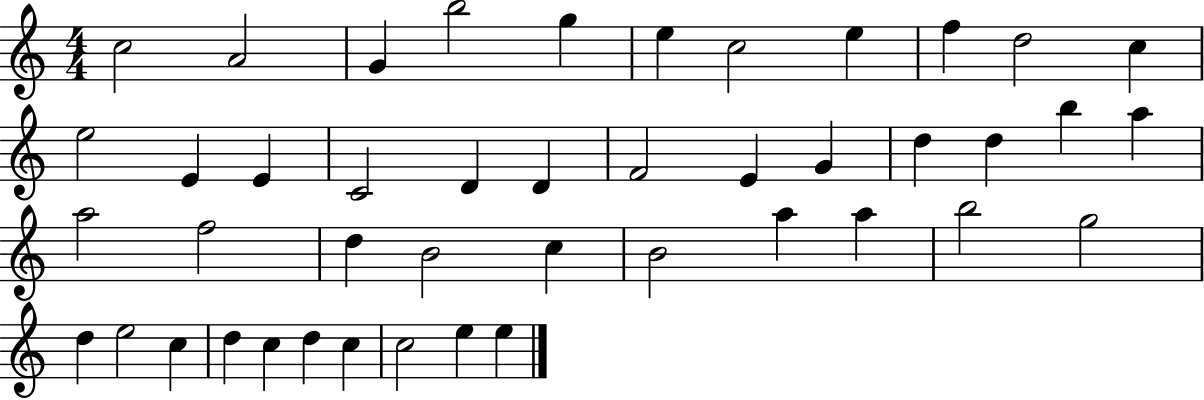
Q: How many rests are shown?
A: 0